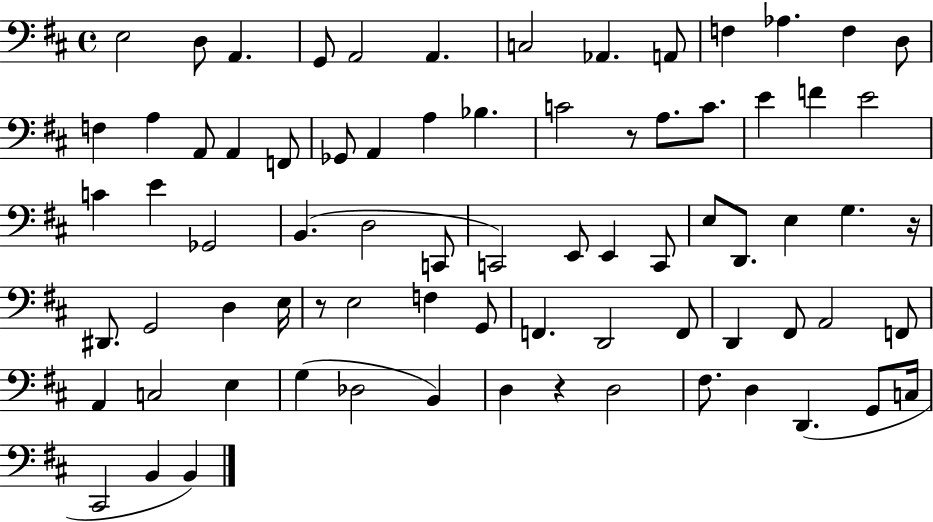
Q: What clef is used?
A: bass